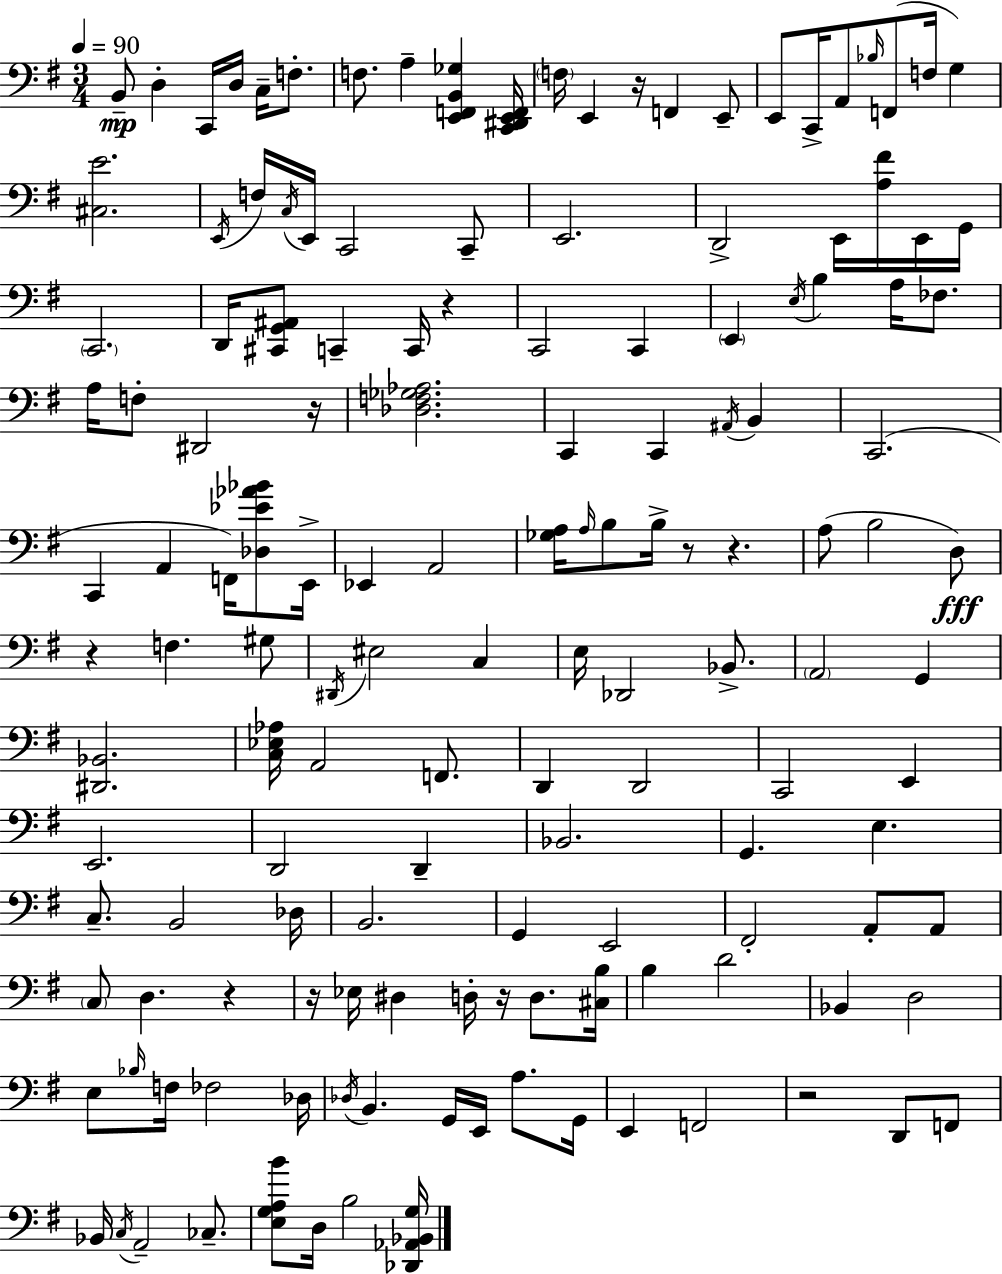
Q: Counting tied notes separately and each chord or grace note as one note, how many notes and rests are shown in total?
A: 146